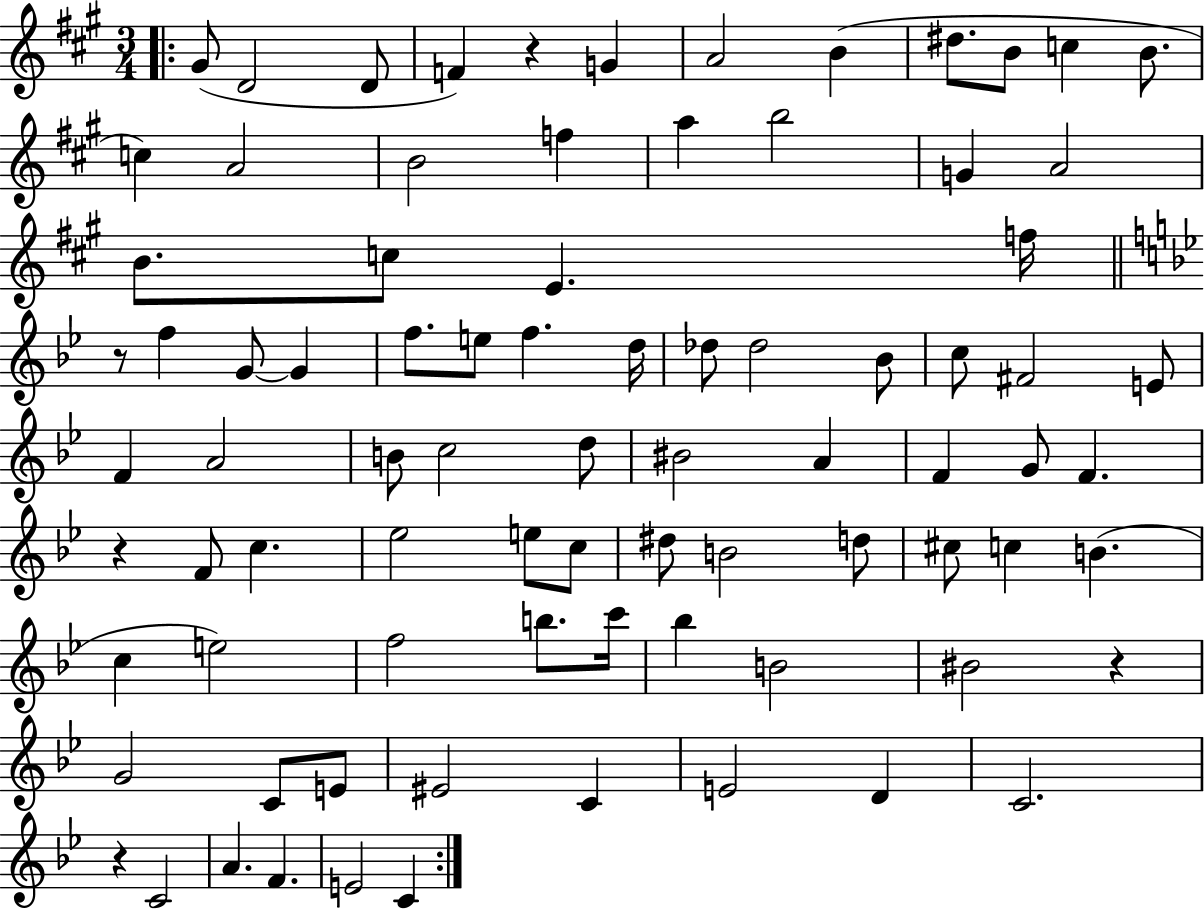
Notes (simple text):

G#4/e D4/h D4/e F4/q R/q G4/q A4/h B4/q D#5/e. B4/e C5/q B4/e. C5/q A4/h B4/h F5/q A5/q B5/h G4/q A4/h B4/e. C5/e E4/q. F5/s R/e F5/q G4/e G4/q F5/e. E5/e F5/q. D5/s Db5/e Db5/h Bb4/e C5/e F#4/h E4/e F4/q A4/h B4/e C5/h D5/e B#4/h A4/q F4/q G4/e F4/q. R/q F4/e C5/q. Eb5/h E5/e C5/e D#5/e B4/h D5/e C#5/e C5/q B4/q. C5/q E5/h F5/h B5/e. C6/s Bb5/q B4/h B#4/h R/q G4/h C4/e E4/e E#4/h C4/q E4/h D4/q C4/h. R/q C4/h A4/q. F4/q. E4/h C4/q